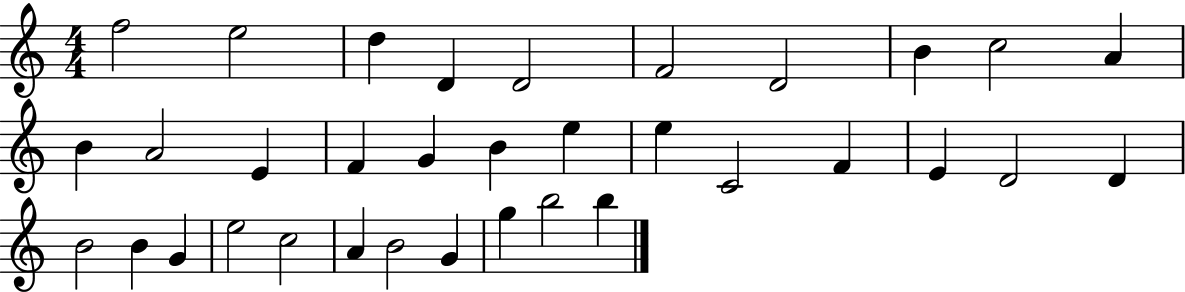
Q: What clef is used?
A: treble